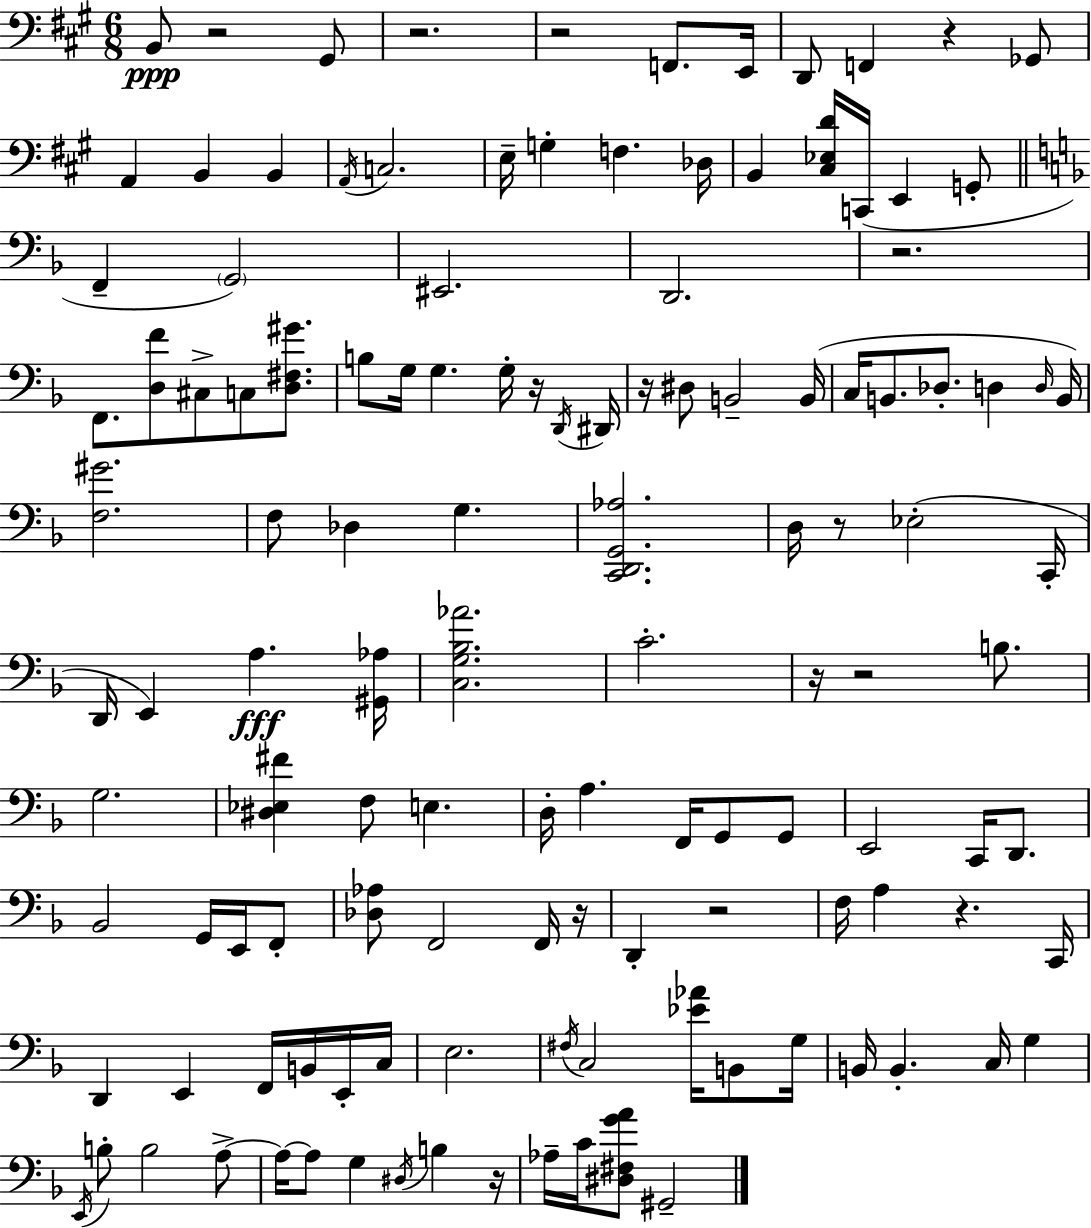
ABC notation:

X:1
T:
M:6/8
L:1/8
K:A clef=bass
!ppp!B,, z4 G,, | z6 | z4 =F,,3/2 E,,/2 | D,, =F,,2 z2 _G,, |
A,,2 B,,2 B,,2 | {/A,,/2} =C,6 | !tenuto!E,/2 .=G,2 =F,3 _D,/2 | B,,2 [C,_E,D]/2 (=C,,/2 =E,,2 .=G,, ||
K:F clef=bass
!tenuto!F,,2 G,,4) | ^E,,6 | D,,6 | z6 |
F,,3/2 [D,F] !accent!^C, =C, [D,^F,^G]3/2 | =B, G,/2 G,3 .G,/2 z/2 {/D,,/2} ^D,,/2 | z/2 ^D, !tenuto!=B,,4 (=B,,/2 | C,/2 =B,,3/2 ._D,3/2 =D,2 {=D,/2} =B,,/2) |
[F,^G]6 | F, _D,2 G,3 | [C,,D,,G,,_A,]6 | D,/2 z (._E,4 .C,,/2 |
D,,/2 E,,2) !fff!A,3 [^G,,_A,]/2 | [C,G,B,_A]6 | .C6 | z/2 z4 =B,3/2 |
G,6 | [^D,_E,^F]2 =F, =E,3 | .D,/2 A,3 F,,/2 G,, G,, | E,,4 C,,/2 D,,3/2 |
B,,4 G,,/2 E,,/2 .F,, | [_D,_A,] F,,4 F,,/2 z/2 | .D,,2 z4 | F,/2 A,2 z3 C,,/2 |
D,,2 E,,2 F,,/2 =B,,/2 .E,,/2 C,/2 | E,6 | {/^F,/2} C,4 [_E_A]/2 =B,, G,/2 | =B,,/2 .=B,,3 C,/2 G,2 |
{/E,,/2} .=B, =B,4 !accent!A,- | A,/2- A, G,2 {/^D,/2} =B,2 z/2 | !tenuto!_A,/2 C/2 [^D,^F,G=A] !tenuto!^G,,4 |]